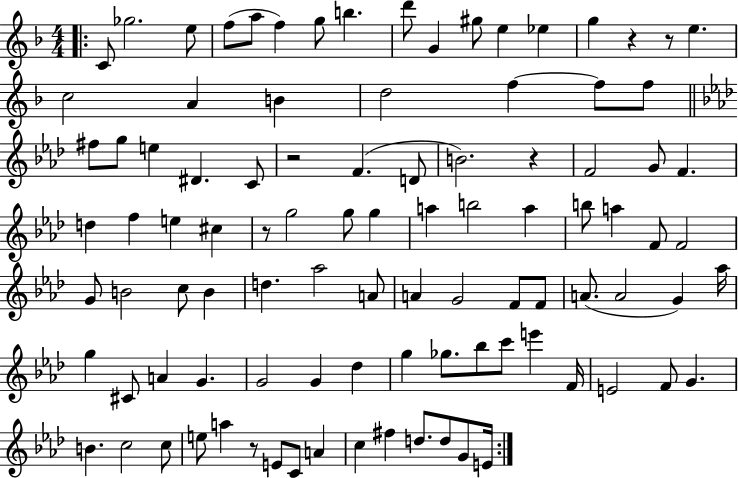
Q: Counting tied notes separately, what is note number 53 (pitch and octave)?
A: Ab5